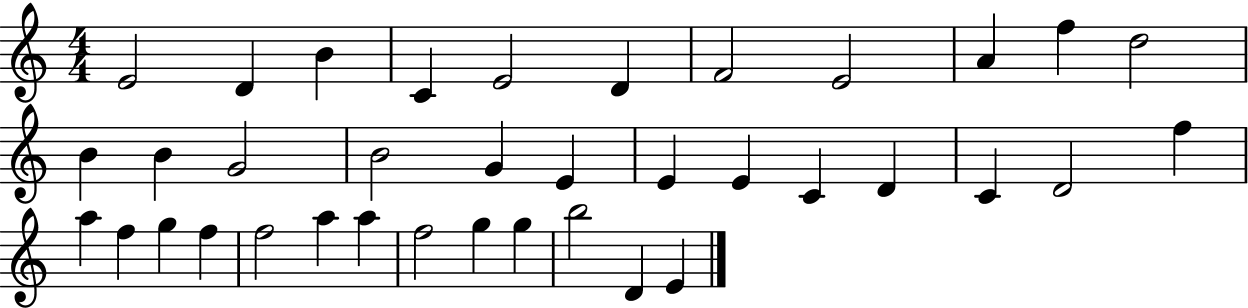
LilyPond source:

{
  \clef treble
  \numericTimeSignature
  \time 4/4
  \key c \major
  e'2 d'4 b'4 | c'4 e'2 d'4 | f'2 e'2 | a'4 f''4 d''2 | \break b'4 b'4 g'2 | b'2 g'4 e'4 | e'4 e'4 c'4 d'4 | c'4 d'2 f''4 | \break a''4 f''4 g''4 f''4 | f''2 a''4 a''4 | f''2 g''4 g''4 | b''2 d'4 e'4 | \break \bar "|."
}